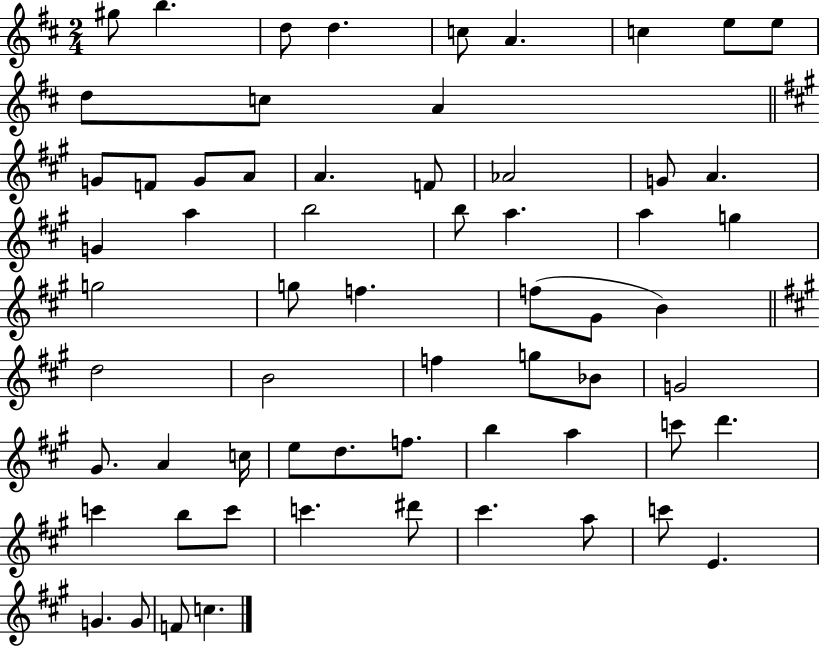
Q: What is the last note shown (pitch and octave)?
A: C5